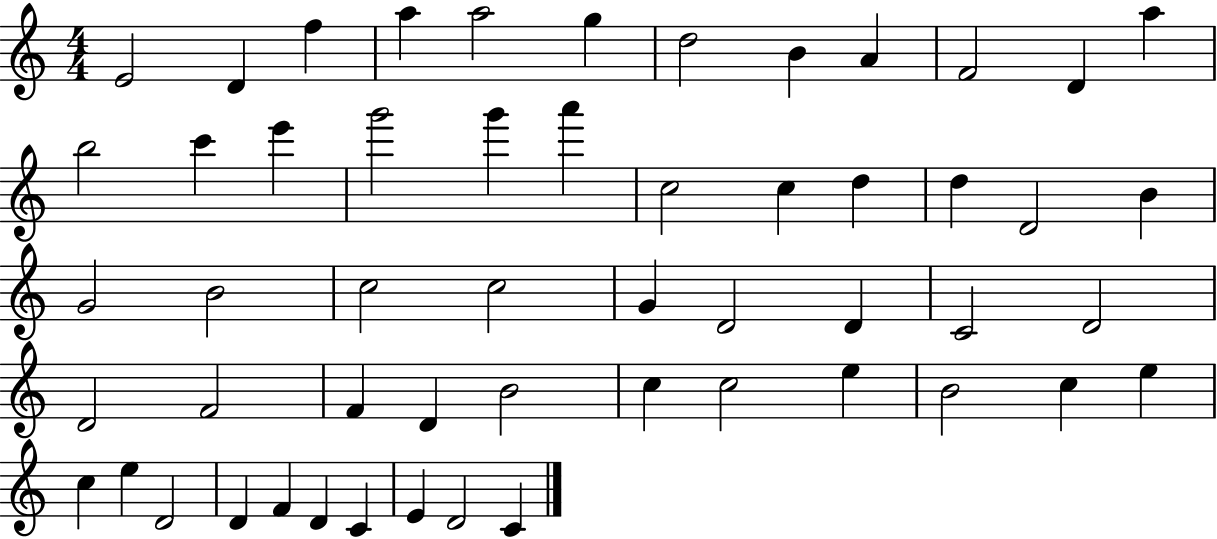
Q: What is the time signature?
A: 4/4